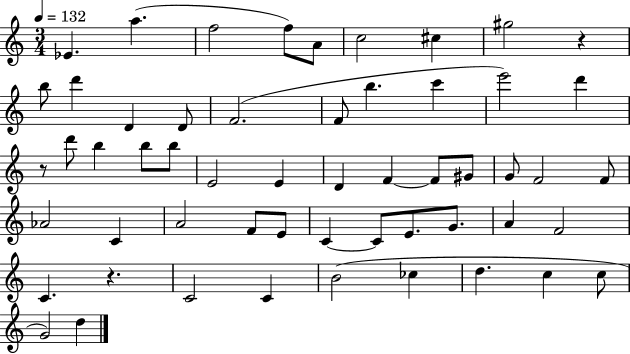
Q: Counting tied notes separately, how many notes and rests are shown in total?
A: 55